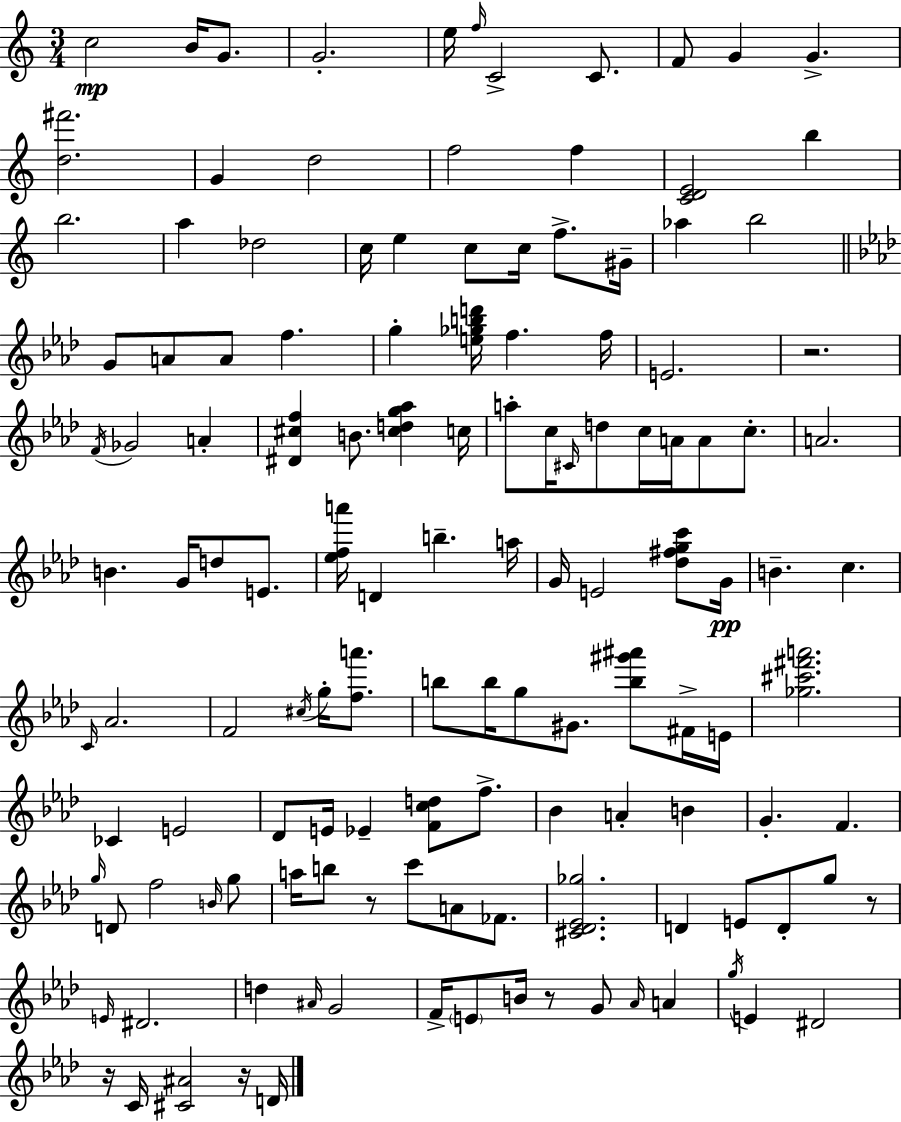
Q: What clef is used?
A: treble